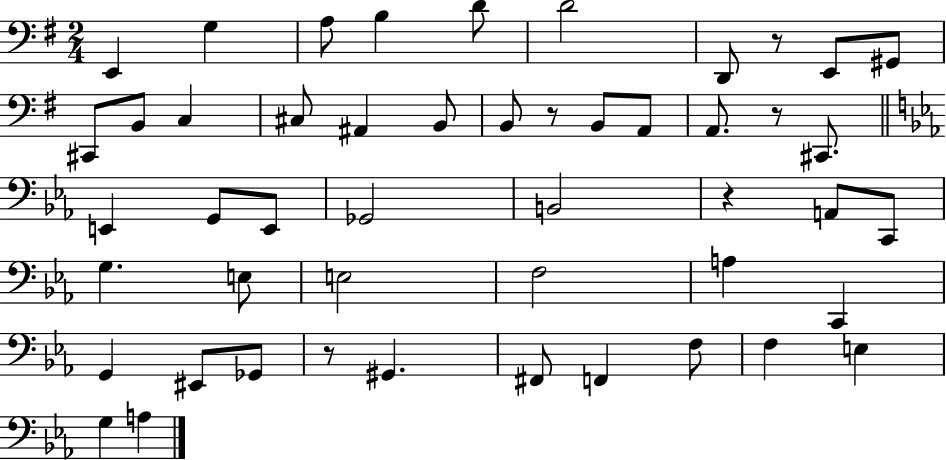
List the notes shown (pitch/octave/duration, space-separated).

E2/q G3/q A3/e B3/q D4/e D4/h D2/e R/e E2/e G#2/e C#2/e B2/e C3/q C#3/e A#2/q B2/e B2/e R/e B2/e A2/e A2/e. R/e C#2/e. E2/q G2/e E2/e Gb2/h B2/h R/q A2/e C2/e G3/q. E3/e E3/h F3/h A3/q C2/q G2/q E#2/e Gb2/e R/e G#2/q. F#2/e F2/q F3/e F3/q E3/q G3/q A3/q